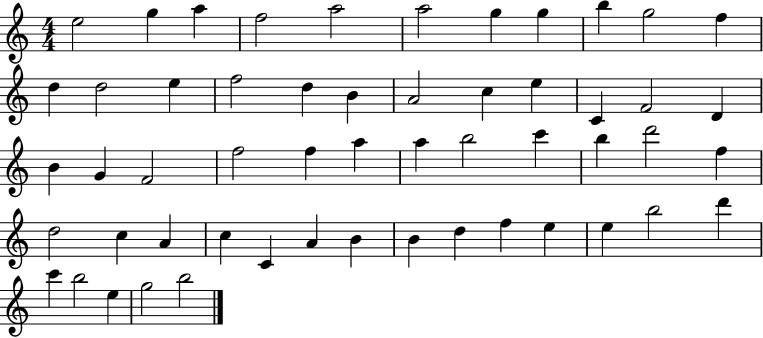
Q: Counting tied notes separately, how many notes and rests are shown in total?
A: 54